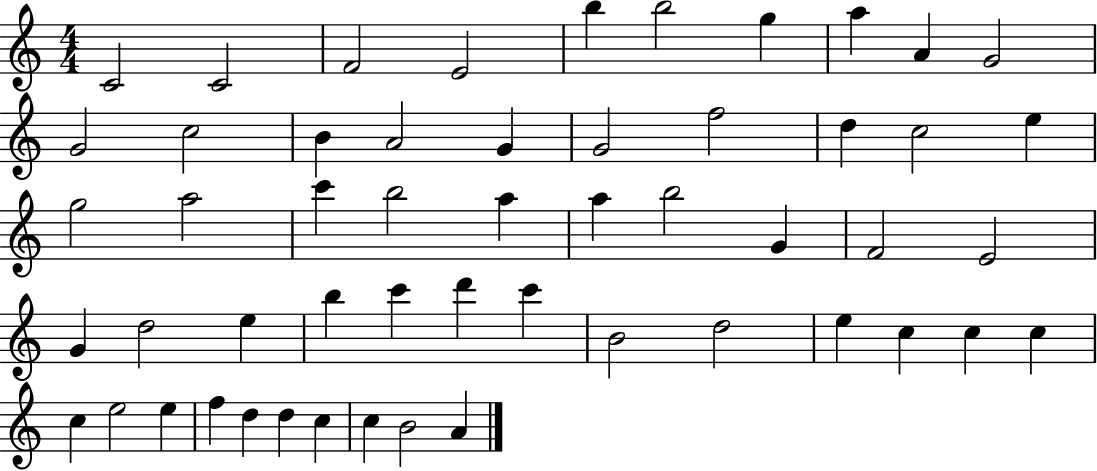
X:1
T:
M:4/4
L:1/8
K:C
C4 C4 | F4 E4 | b2 b4 g2 | a2 A2 G4 |
G4 c4 | B2 A4 G2 | G4 f4 | d2 c4 e2 |
g4 a4 | c'2 b4 a2 | a2 b4 G2 | F4 E4 |
G2 d4 e2 | b2 c'2 d'2 c'2 | B4 d4 | e2 c2 c2 c2 |
c2 e4 e2 | f2 d2 d2 c2 | c2 B4 A2 |]